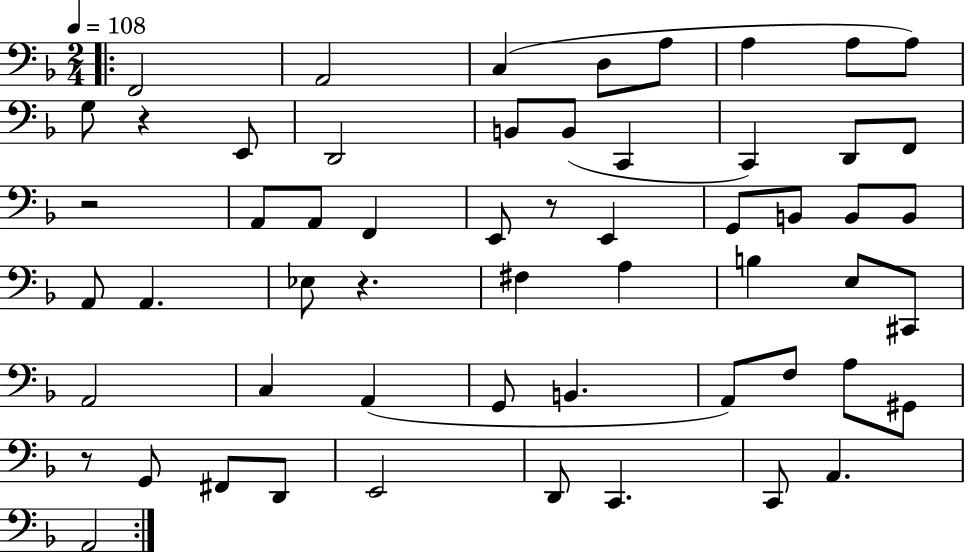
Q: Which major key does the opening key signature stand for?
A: F major